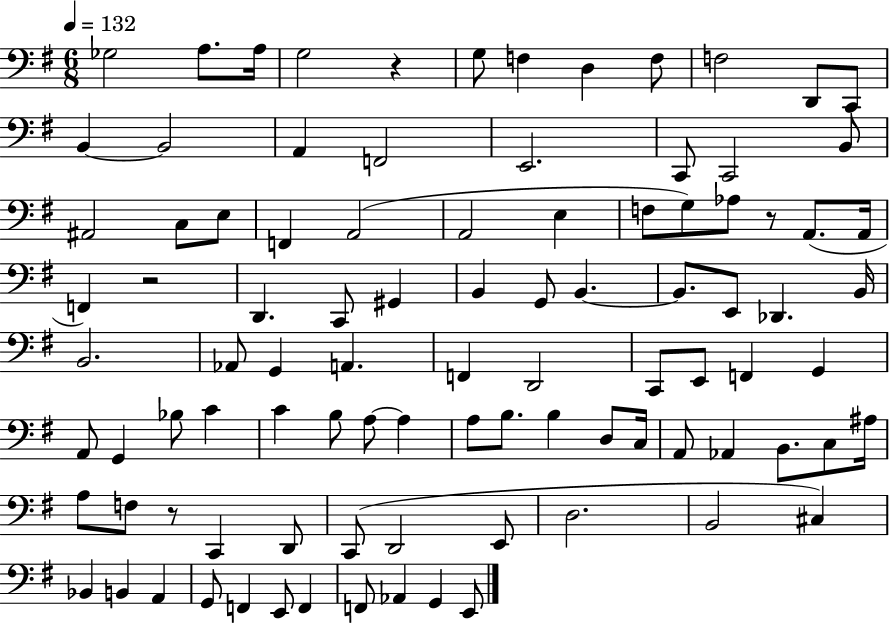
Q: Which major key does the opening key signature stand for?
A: G major